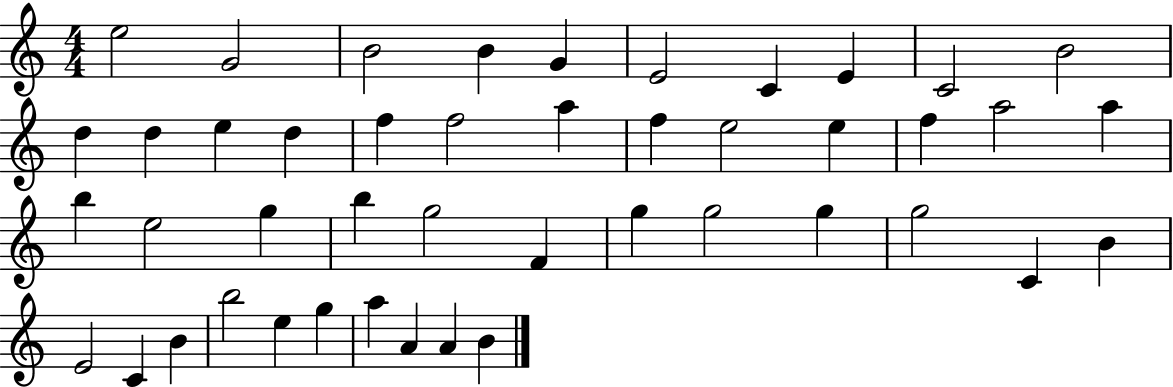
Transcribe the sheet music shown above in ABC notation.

X:1
T:
M:4/4
L:1/8
K:C
e4 G4 | B4 B2 G2 | E4 C2 E2 | C4 B4 |
d2 d2 e2 d2 | f2 f4 a2 | f2 e4 e2 | f2 a4 a2 |
b2 e4 g2 | b2 g4 F2 | g2 g4 g2 | g4 C2 B2 |
E4 C2 B2 | b4 e2 g2 | a2 A2 A2 B2 |]